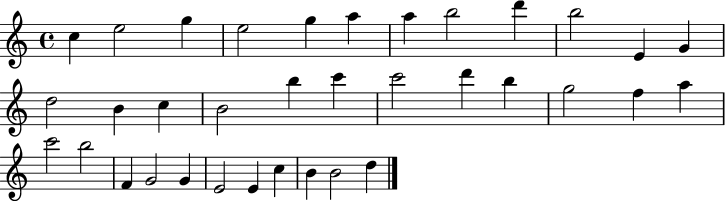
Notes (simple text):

C5/q E5/h G5/q E5/h G5/q A5/q A5/q B5/h D6/q B5/h E4/q G4/q D5/h B4/q C5/q B4/h B5/q C6/q C6/h D6/q B5/q G5/h F5/q A5/q C6/h B5/h F4/q G4/h G4/q E4/h E4/q C5/q B4/q B4/h D5/q